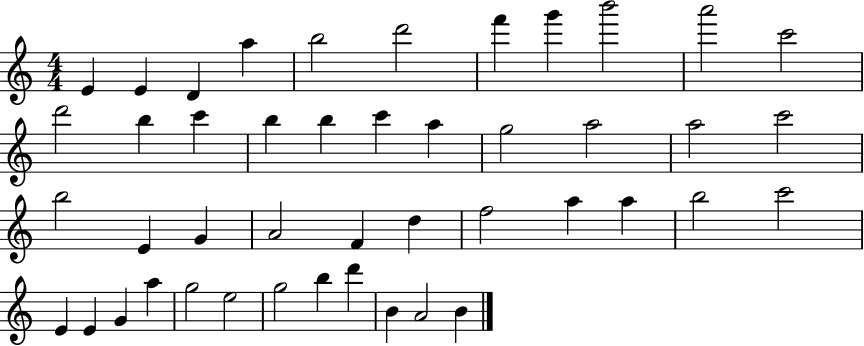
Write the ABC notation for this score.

X:1
T:
M:4/4
L:1/8
K:C
E2 E2 D2 a2 | b4 d'4 | f'2 g'2 b'4 | a'4 c'4 |
d'4 b2 c'2 | b2 b2 c'2 a2 | g4 a4 | a4 c'4 |
b4 E2 G2 | A4 F2 d2 | f4 a2 a2 | b4 c'4 |
E2 E2 G2 a2 | g4 e4 | g4 b2 d'2 | B2 A4 B2 |]